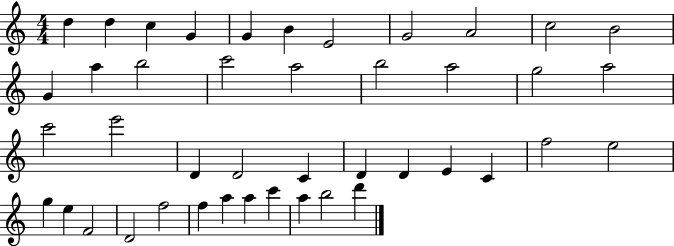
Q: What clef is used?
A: treble